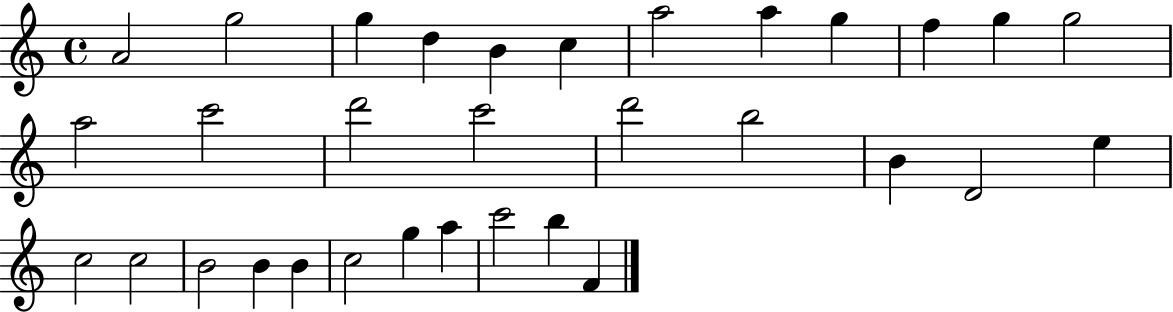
A4/h G5/h G5/q D5/q B4/q C5/q A5/h A5/q G5/q F5/q G5/q G5/h A5/h C6/h D6/h C6/h D6/h B5/h B4/q D4/h E5/q C5/h C5/h B4/h B4/q B4/q C5/h G5/q A5/q C6/h B5/q F4/q